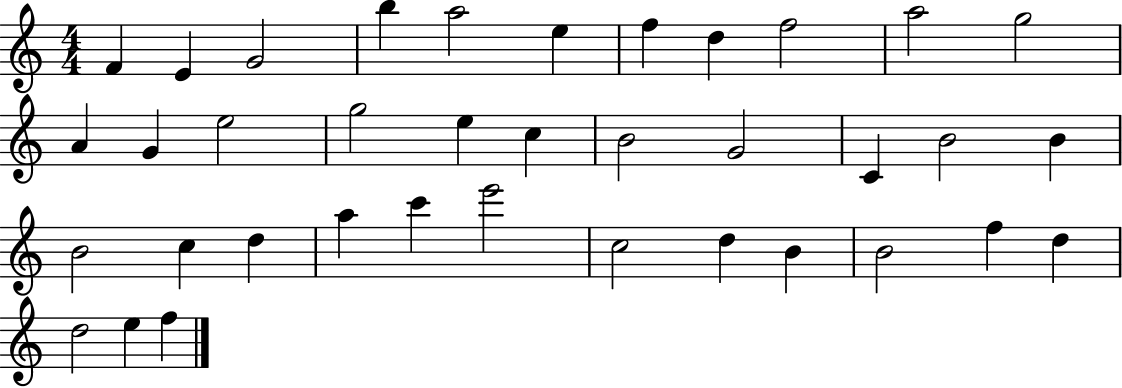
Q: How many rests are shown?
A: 0